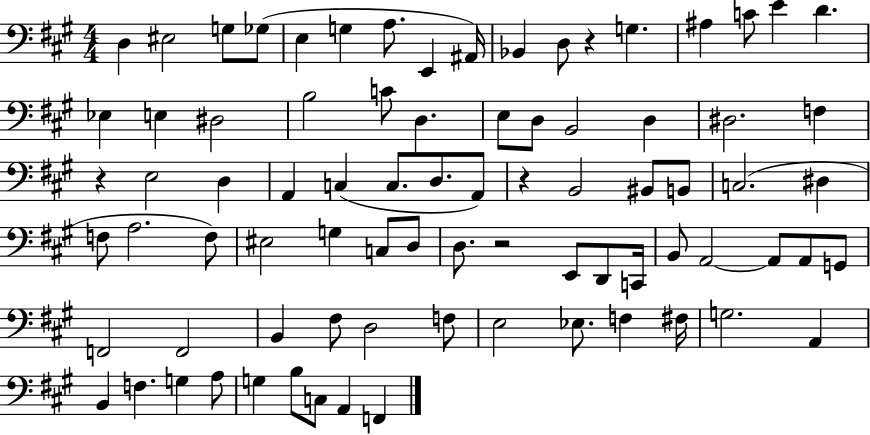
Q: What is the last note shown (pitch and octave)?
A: F2